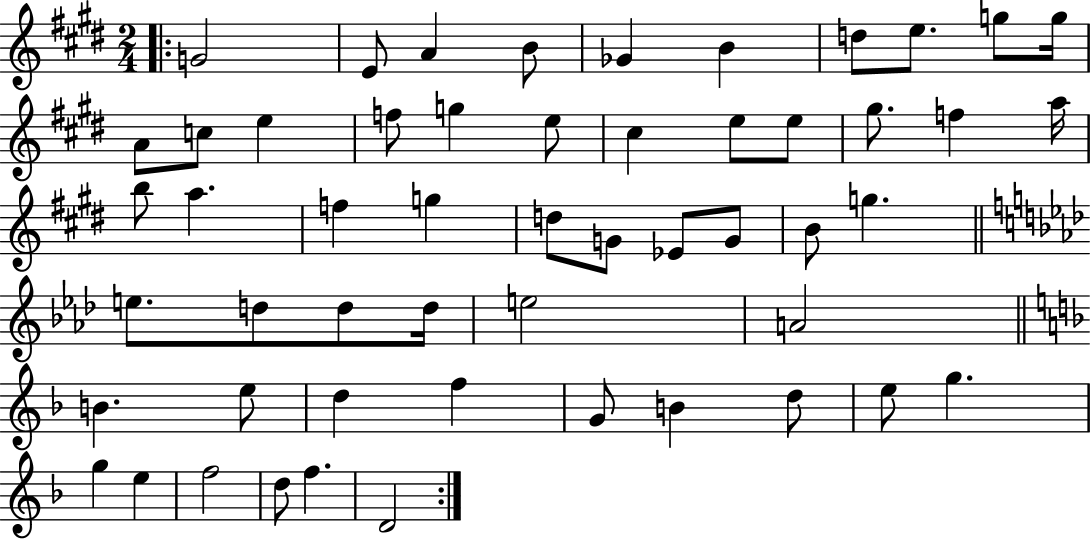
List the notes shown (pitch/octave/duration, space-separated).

G4/h E4/e A4/q B4/e Gb4/q B4/q D5/e E5/e. G5/e G5/s A4/e C5/e E5/q F5/e G5/q E5/e C#5/q E5/e E5/e G#5/e. F5/q A5/s B5/e A5/q. F5/q G5/q D5/e G4/e Eb4/e G4/e B4/e G5/q. E5/e. D5/e D5/e D5/s E5/h A4/h B4/q. E5/e D5/q F5/q G4/e B4/q D5/e E5/e G5/q. G5/q E5/q F5/h D5/e F5/q. D4/h